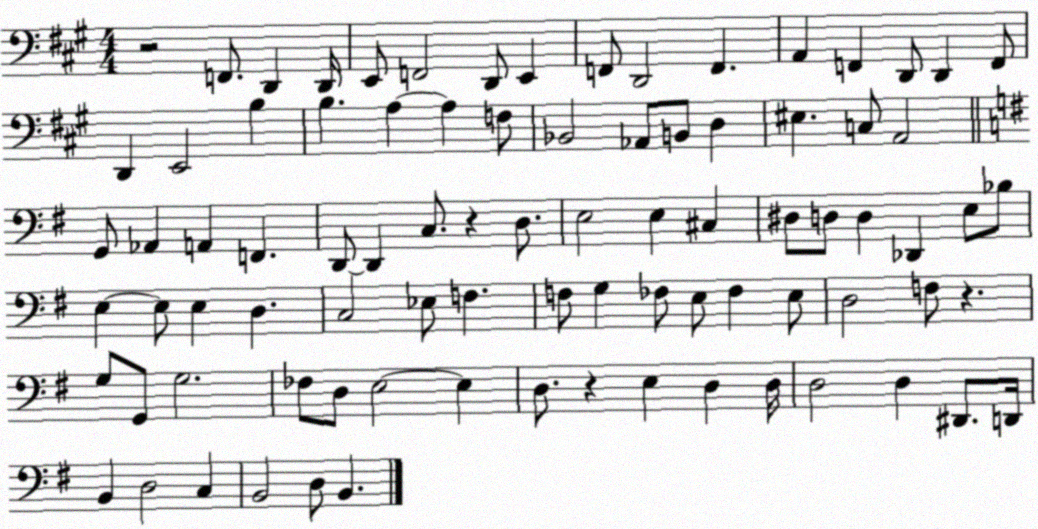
X:1
T:
M:4/4
L:1/8
K:A clef=bass
z4 =F,,3/2 D,,2 D,,/2 | E,, =F,,4 D,, E,,2 | =F,, D,,4 =F,,3 | A,,2 =F,,2 D,, D,,2 =F,, |
D,,2 E,,4 B,2 | B,3 A,2- A,2 =F, | _B,,4 _A,, =B,, D,2 | ^E,3 =C, A,,4 ||
K:Em clef=bass
G,, _A,,2 =A,,2 =F,,3 | D,,- D,,2 C,3/2 z2 D,3/2 | E,4 E,2 ^C,2 | ^D, =D, =D,2 _D,,2 E, _B, |
E,2- E, E,2 D,3 | C,4 _E, =F,3 | =F, G,2 _F, E, _F,2 E, | D,4 =F, z3 |
G, G,, G,6 | _F, D, E,4- E,2 | D,3/2 z2 E,2 D,2 D,/2 | D,4 D,2 ^D,,3/2 =D,,/2 |
B,,2 D,4 C,2 | B,,4 D, B,,3 |]